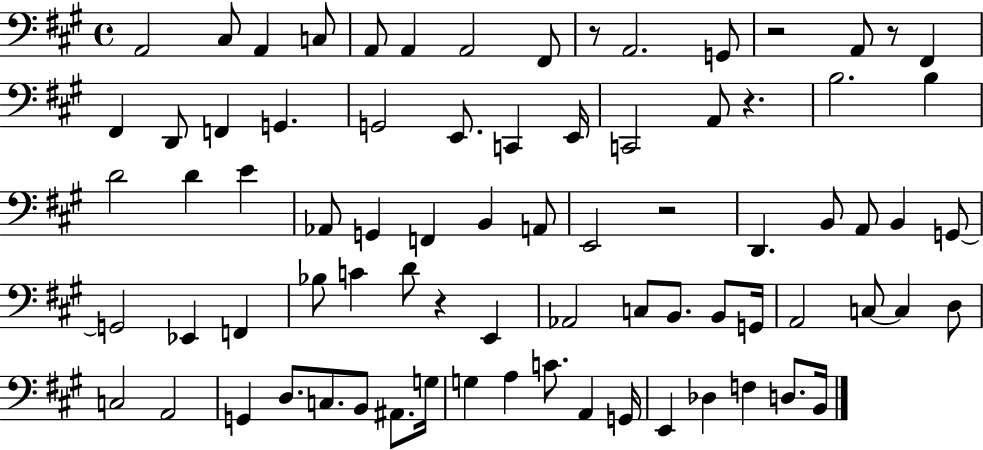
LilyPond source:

{
  \clef bass
  \time 4/4
  \defaultTimeSignature
  \key a \major
  a,2 cis8 a,4 c8 | a,8 a,4 a,2 fis,8 | r8 a,2. g,8 | r2 a,8 r8 fis,4 | \break fis,4 d,8 f,4 g,4. | g,2 e,8. c,4 e,16 | c,2 a,8 r4. | b2. b4 | \break d'2 d'4 e'4 | aes,8 g,4 f,4 b,4 a,8 | e,2 r2 | d,4. b,8 a,8 b,4 g,8~ | \break g,2 ees,4 f,4 | bes8 c'4 d'8 r4 e,4 | aes,2 c8 b,8. b,8 g,16 | a,2 c8~ c4 d8 | \break c2 a,2 | g,4 d8. c8. b,8 ais,8. g16 | g4 a4 c'8. a,4 g,16 | e,4 des4 f4 d8. b,16 | \break \bar "|."
}